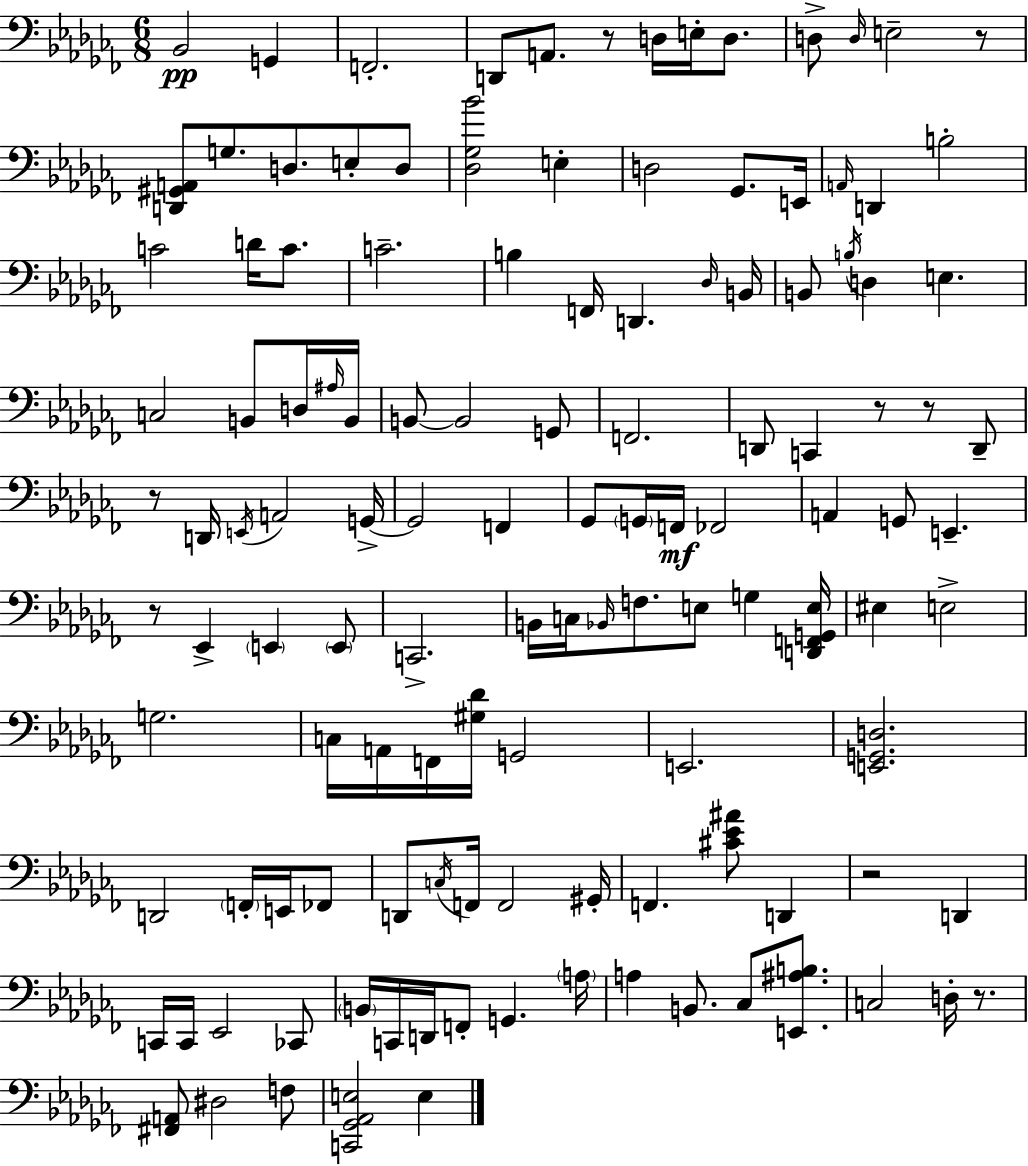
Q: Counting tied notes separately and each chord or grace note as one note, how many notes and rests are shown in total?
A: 125